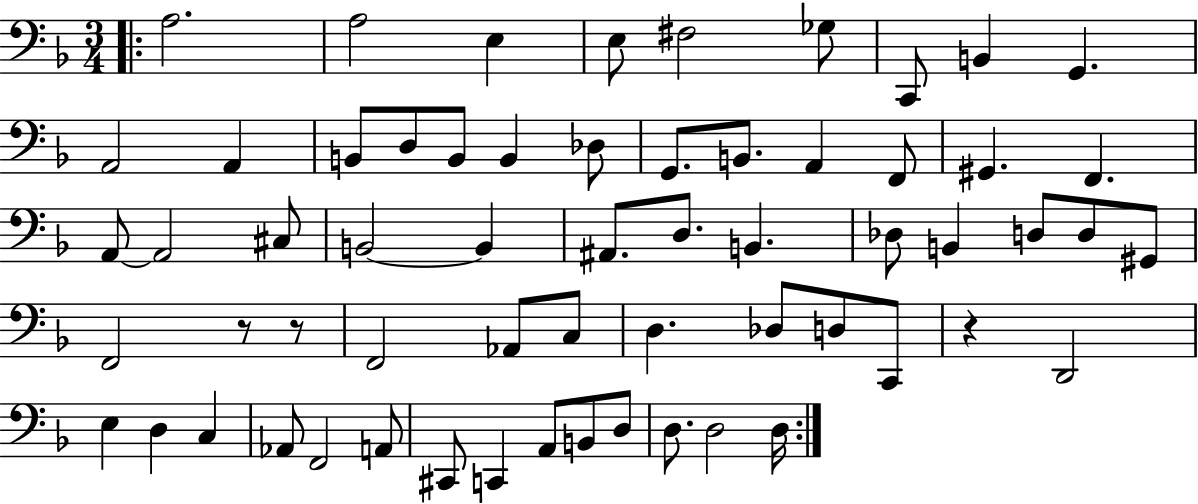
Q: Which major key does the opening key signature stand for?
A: F major